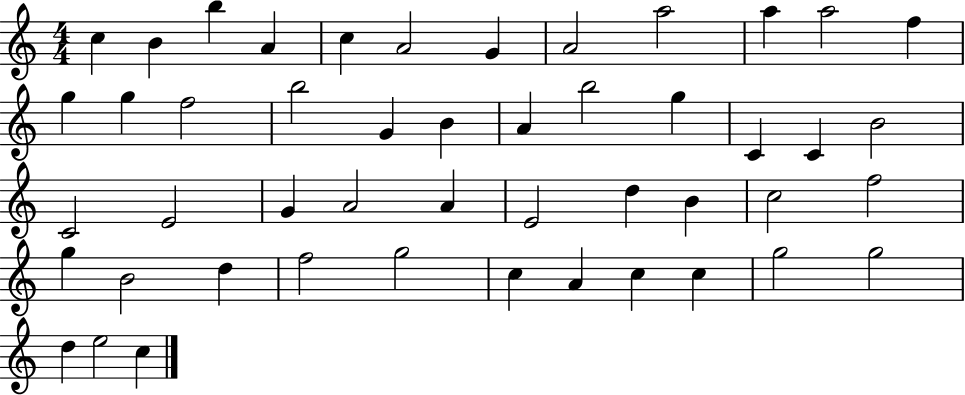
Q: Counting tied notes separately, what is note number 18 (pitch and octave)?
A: B4